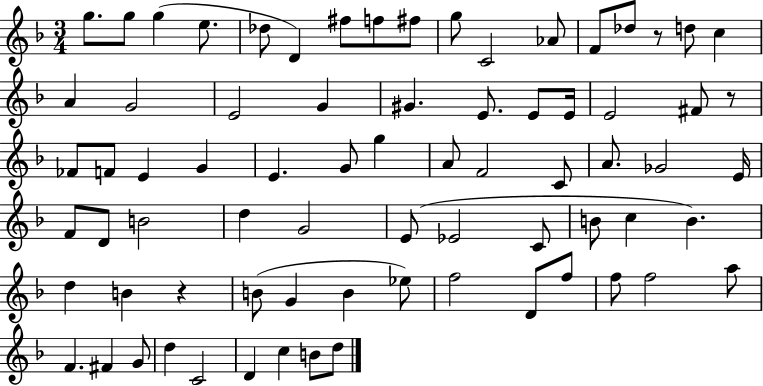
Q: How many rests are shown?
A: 3